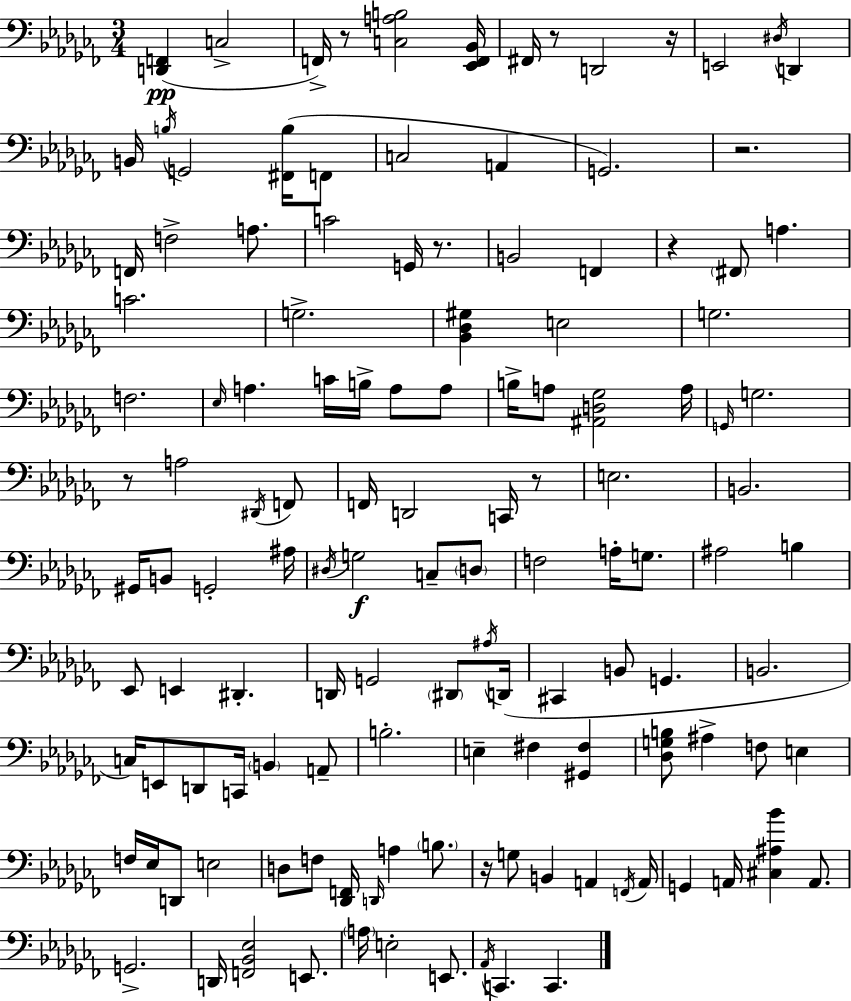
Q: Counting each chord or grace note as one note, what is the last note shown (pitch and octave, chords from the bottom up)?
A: C2